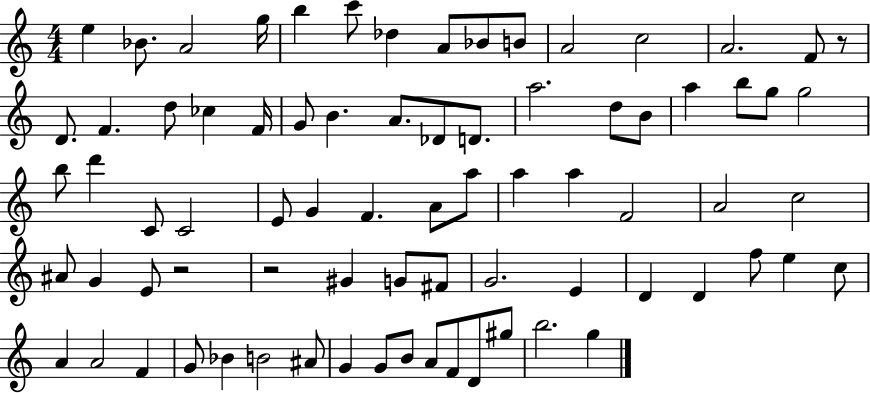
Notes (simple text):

E5/q Bb4/e. A4/h G5/s B5/q C6/e Db5/q A4/e Bb4/e B4/e A4/h C5/h A4/h. F4/e R/e D4/e. F4/q. D5/e Cb5/q F4/s G4/e B4/q. A4/e. Db4/e D4/e. A5/h. D5/e B4/e A5/q B5/e G5/e G5/h B5/e D6/q C4/e C4/h E4/e G4/q F4/q. A4/e A5/e A5/q A5/q F4/h A4/h C5/h A#4/e G4/q E4/e R/h R/h G#4/q G4/e F#4/e G4/h. E4/q D4/q D4/q F5/e E5/q C5/e A4/q A4/h F4/q G4/e Bb4/q B4/h A#4/e G4/q G4/e B4/e A4/e F4/e D4/e G#5/e B5/h. G5/q